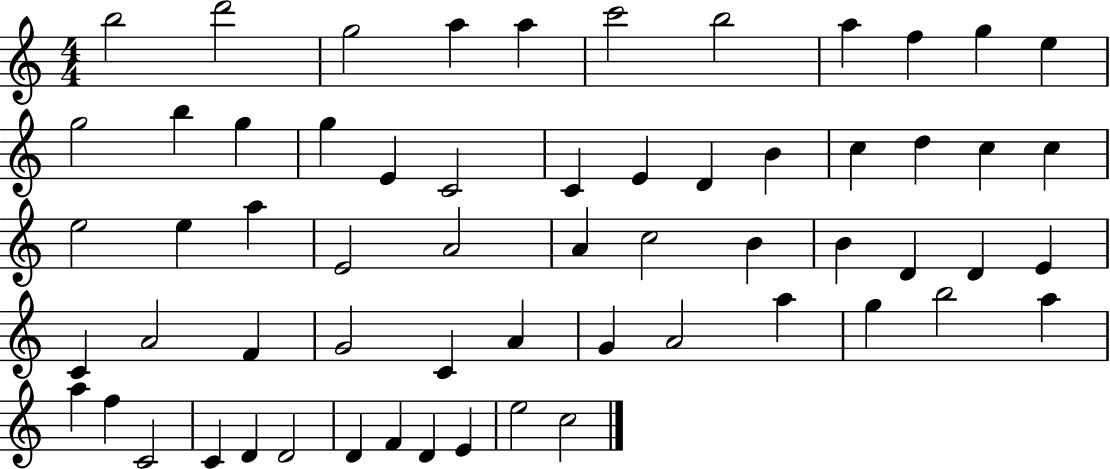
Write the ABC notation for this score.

X:1
T:
M:4/4
L:1/8
K:C
b4 d'4 | g4 a2 a2 | c'4 b4 | a2 f2 g2 e2 |
g4 b2 g2 | g2 E2 C4 | C2 E2 D2 B2 | c2 d2 c2 c2 |
e4 e2 a2 | E4 A4 | A2 c4 B2 | B2 D2 D2 E2 |
C2 A4 F2 | G4 C2 A2 | G2 A4 a2 | g2 b4 a2 |
a2 f2 C4 | C2 D2 D4 | D2 F2 D2 E2 | e4 c4 |]